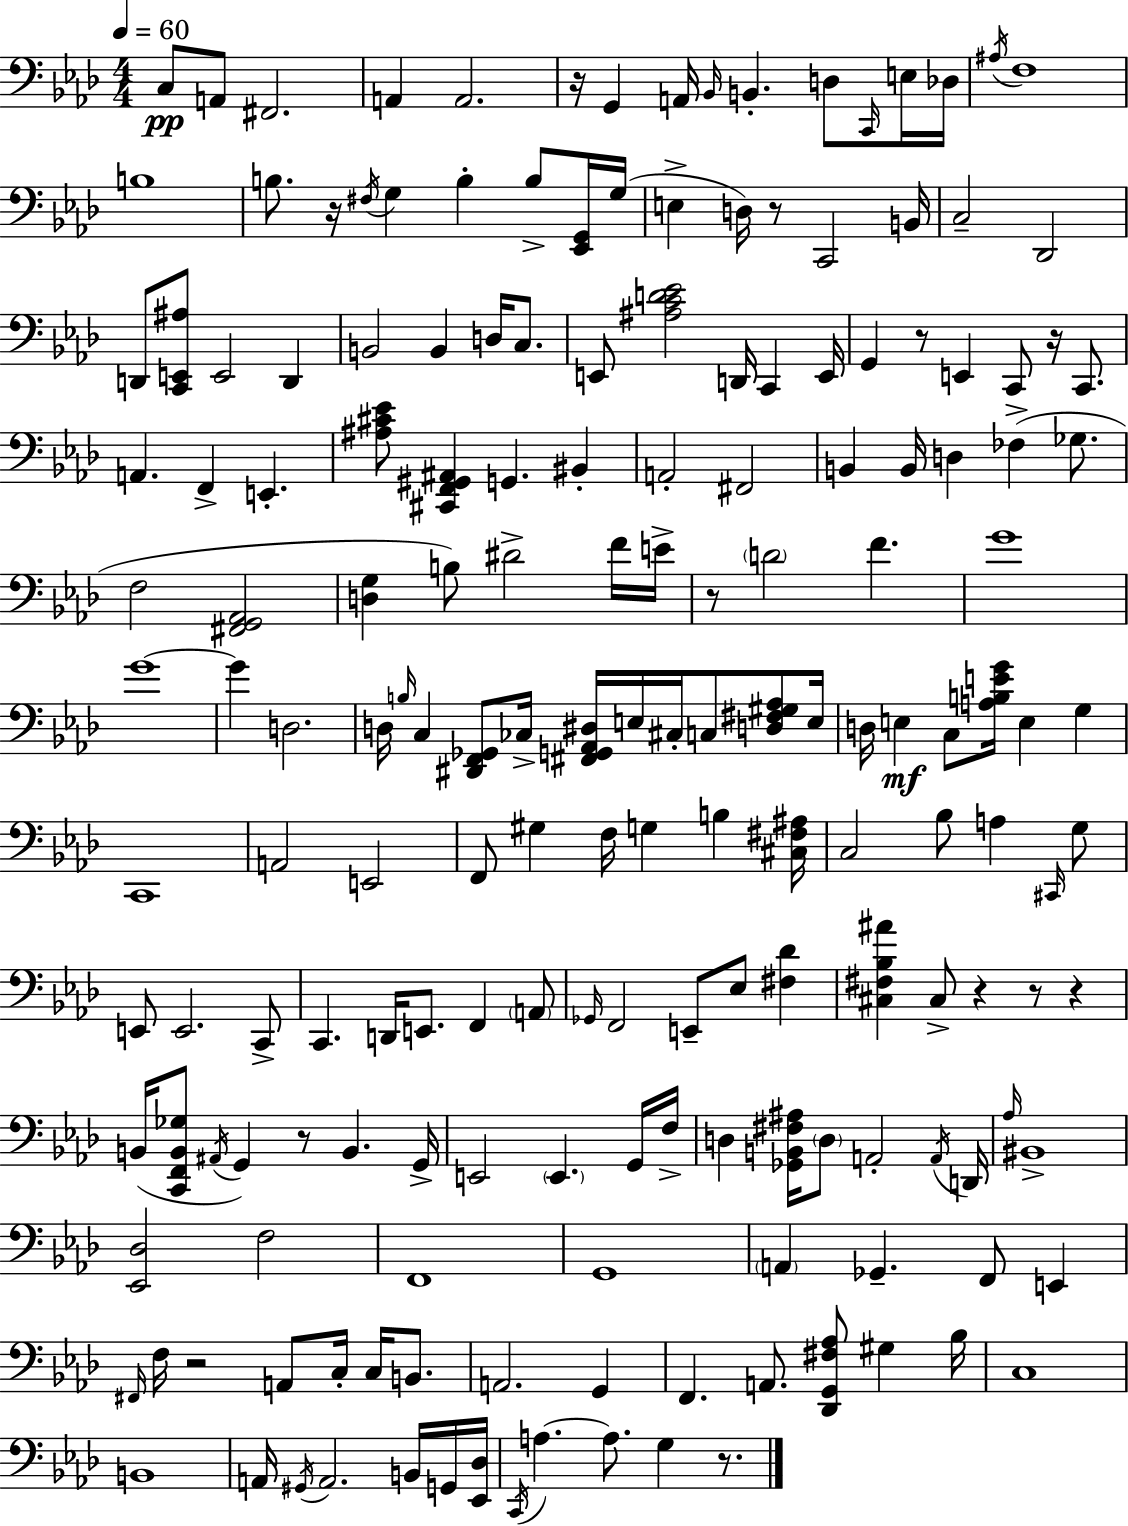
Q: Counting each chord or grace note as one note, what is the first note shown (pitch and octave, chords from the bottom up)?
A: C3